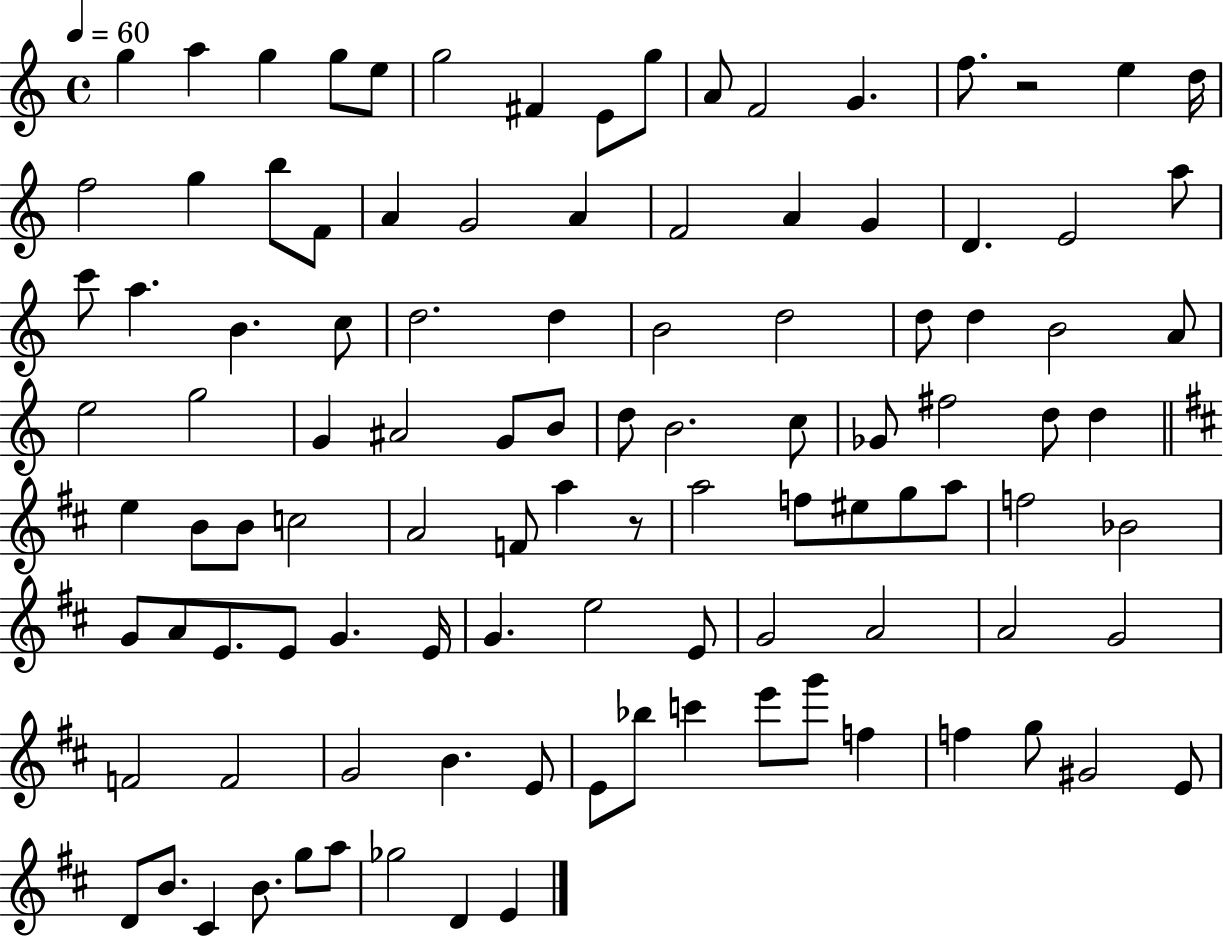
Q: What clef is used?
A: treble